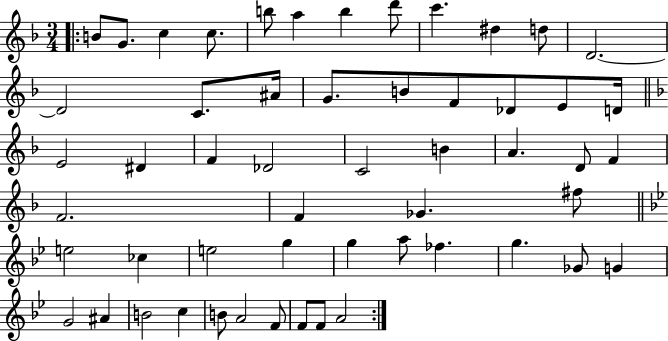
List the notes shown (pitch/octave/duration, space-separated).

B4/e G4/e. C5/q C5/e. B5/e A5/q B5/q D6/e C6/q. D#5/q D5/e D4/h. D4/h C4/e. A#4/s G4/e. B4/e F4/e Db4/e E4/e D4/s E4/h D#4/q F4/q Db4/h C4/h B4/q A4/q. D4/e F4/q F4/h. F4/q Gb4/q. F#5/e E5/h Cb5/q E5/h G5/q G5/q A5/e Fb5/q. G5/q. Gb4/e G4/q G4/h A#4/q B4/h C5/q B4/e A4/h F4/e F4/e F4/e A4/h